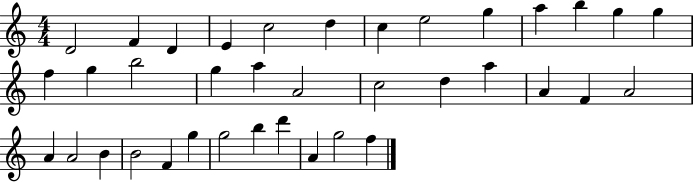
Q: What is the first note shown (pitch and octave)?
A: D4